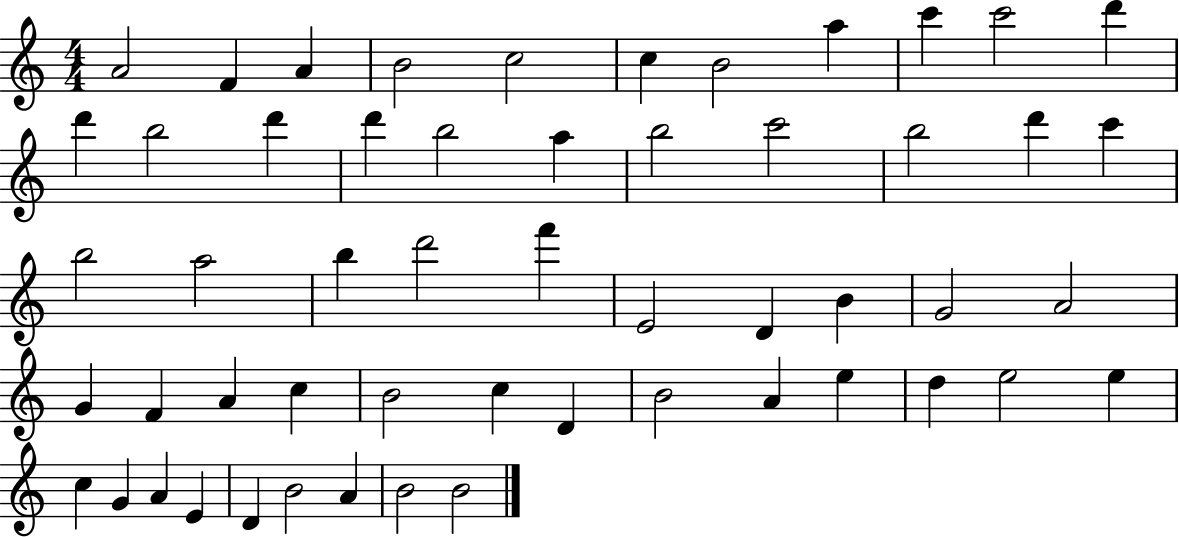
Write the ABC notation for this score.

X:1
T:
M:4/4
L:1/8
K:C
A4 F2 A2 | B4 c4 | c2 B4 a2 | c'2 c'4 d'2 |
d'2 b4 d'2 | d'2 b4 a2 | b4 c'4 | b4 d'2 c'2 |
b4 a4 | b2 d'4 f'2 | E4 D2 B2 | G4 A4 |
G2 F2 A2 c2 | B4 c2 D2 | B4 A2 e2 | d2 e4 e2 |
c2 G2 A2 E2 | D2 B4 A2 | B4 B4 |]